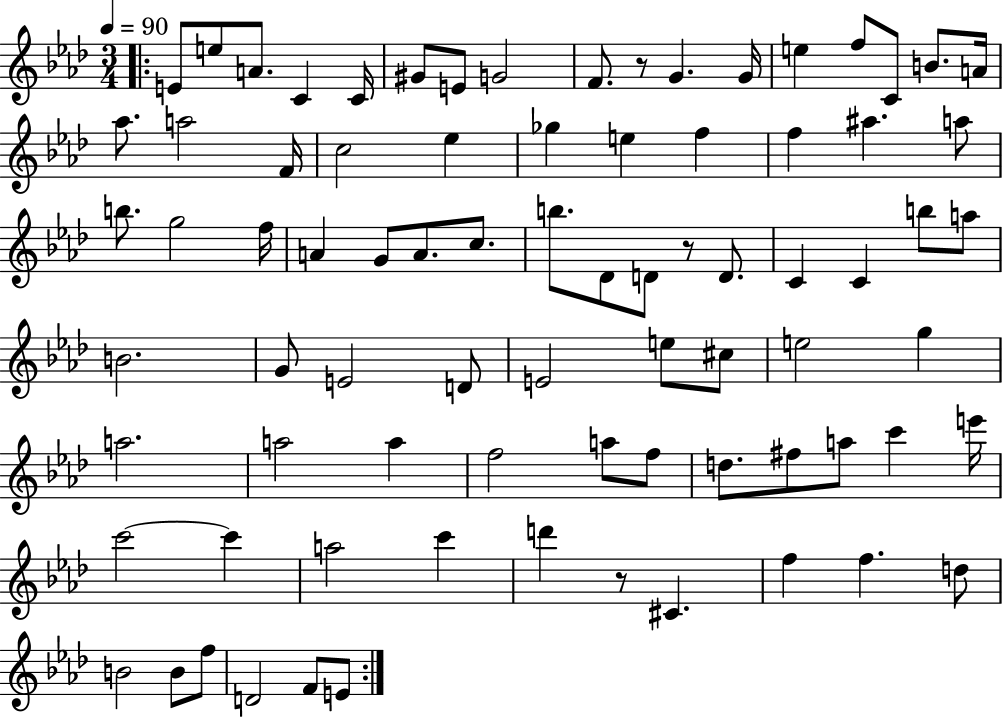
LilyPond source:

{
  \clef treble
  \numericTimeSignature
  \time 3/4
  \key aes \major
  \tempo 4 = 90
  \repeat volta 2 { \bar ".|:" e'8 e''8 a'8. c'4 c'16 | gis'8 e'8 g'2 | f'8. r8 g'4. g'16 | e''4 f''8 c'8 b'8. a'16 | \break aes''8. a''2 f'16 | c''2 ees''4 | ges''4 e''4 f''4 | f''4 ais''4. a''8 | \break b''8. g''2 f''16 | a'4 g'8 a'8. c''8. | b''8. des'8 d'8 r8 d'8. | c'4 c'4 b''8 a''8 | \break b'2. | g'8 e'2 d'8 | e'2 e''8 cis''8 | e''2 g''4 | \break a''2. | a''2 a''4 | f''2 a''8 f''8 | d''8. fis''8 a''8 c'''4 e'''16 | \break c'''2~ c'''4 | a''2 c'''4 | d'''4 r8 cis'4. | f''4 f''4. d''8 | \break b'2 b'8 f''8 | d'2 f'8 e'8 | }
}